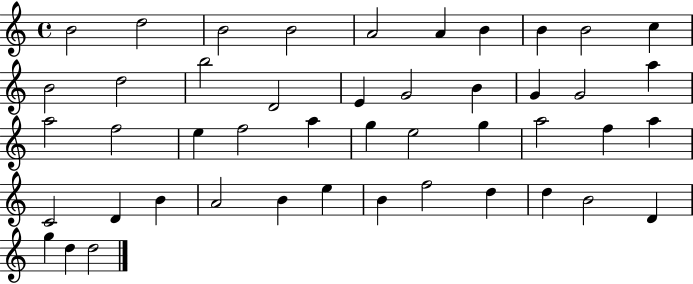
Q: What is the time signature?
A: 4/4